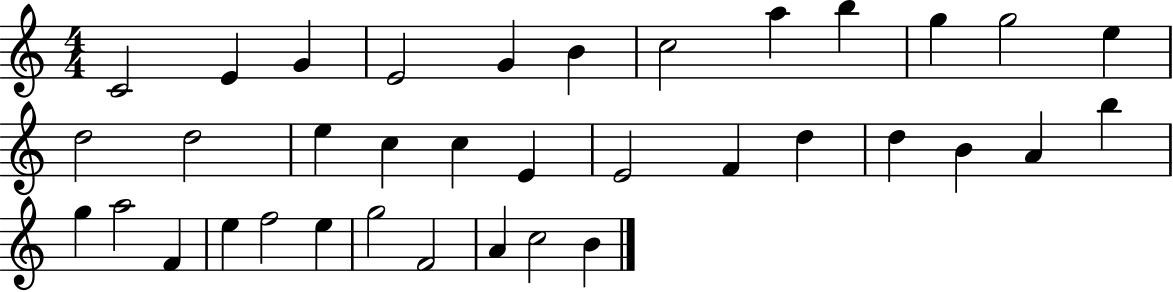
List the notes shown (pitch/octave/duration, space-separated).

C4/h E4/q G4/q E4/h G4/q B4/q C5/h A5/q B5/q G5/q G5/h E5/q D5/h D5/h E5/q C5/q C5/q E4/q E4/h F4/q D5/q D5/q B4/q A4/q B5/q G5/q A5/h F4/q E5/q F5/h E5/q G5/h F4/h A4/q C5/h B4/q